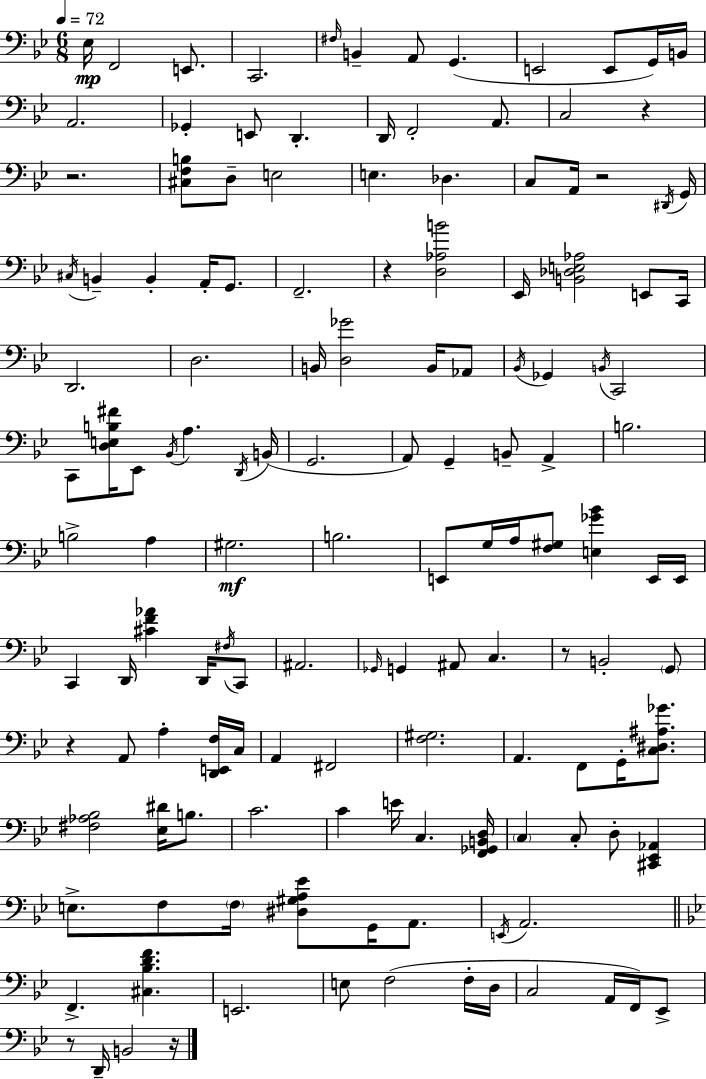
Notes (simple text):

Eb3/s F2/h E2/e. C2/h. {F#3/s} B2/q A2/e G2/q. E2/h E2/e G2/s B2/s A2/h. Gb2/q E2/e D2/q. D2/s F2/h A2/e. C3/h R/q R/h. [C#3,F3,B3]/e D3/e E3/h E3/q. Db3/q. C3/e A2/s R/h {D#2/s} G2/s {C#3/s} B2/q B2/q A2/s G2/e. F2/h. R/q [D3,Ab3,B4]/h Eb2/s [B2,Db3,E3,Ab3]/h E2/e C2/s D2/h. D3/h. B2/s [D3,Gb4]/h B2/s Ab2/e {Bb2/s} Gb2/q {B2/s} C2/h C2/e [D3,E3,B3,F#4]/s Eb2/e {Bb2/s} A3/q. {D2/s} B2/s G2/h. A2/e G2/q B2/e A2/q B3/h. B3/h A3/q G#3/h. B3/h. E2/e G3/s A3/s [F3,G#3]/e [E3,Gb4,Bb4]/q E2/s E2/s C2/q D2/s [C#4,F4,Ab4]/q D2/s {F#3/s} C2/e A#2/h. {Gb2/s} G2/q A#2/e C3/q. R/e B2/h G2/e R/q A2/e A3/q [D2,E2,F3]/s C3/s A2/q F#2/h [F3,G#3]/h. A2/q. F2/e G2/s [C3,D#3,A#3,Gb4]/e. [F#3,Ab3,Bb3]/h [Eb3,D#4]/s B3/e. C4/h. C4/q E4/s C3/q. [F2,Gb2,B2,D3]/s C3/q C3/e D3/e [C#2,Eb2,Ab2]/q E3/e. F3/e F3/s [D#3,G#3,A3,Eb4]/e G2/s A2/e. {E2/s} A2/h. F2/q. [C#3,Bb3,D4,F4]/q. E2/h. E3/e F3/h F3/s D3/s C3/h A2/s F2/s Eb2/e R/e D2/s B2/h R/s